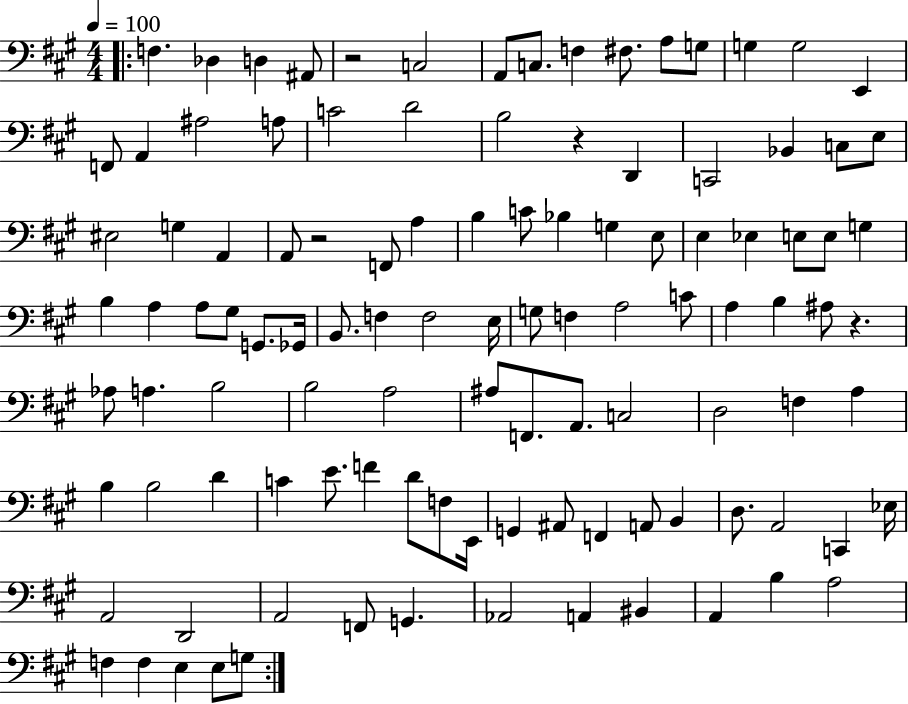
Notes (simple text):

F3/q. Db3/q D3/q A#2/e R/h C3/h A2/e C3/e. F3/q F#3/e. A3/e G3/e G3/q G3/h E2/q F2/e A2/q A#3/h A3/e C4/h D4/h B3/h R/q D2/q C2/h Bb2/q C3/e E3/e E#3/h G3/q A2/q A2/e R/h F2/e A3/q B3/q C4/e Bb3/q G3/q E3/e E3/q Eb3/q E3/e E3/e G3/q B3/q A3/q A3/e G#3/e G2/e. Gb2/s B2/e. F3/q F3/h E3/s G3/e F3/q A3/h C4/e A3/q B3/q A#3/e R/q. Ab3/e A3/q. B3/h B3/h A3/h A#3/e F2/e. A2/e. C3/h D3/h F3/q A3/q B3/q B3/h D4/q C4/q E4/e. F4/q D4/e F3/e E2/s G2/q A#2/e F2/q A2/e B2/q D3/e. A2/h C2/q Eb3/s A2/h D2/h A2/h F2/e G2/q. Ab2/h A2/q B#2/q A2/q B3/q A3/h F3/q F3/q E3/q E3/e G3/e